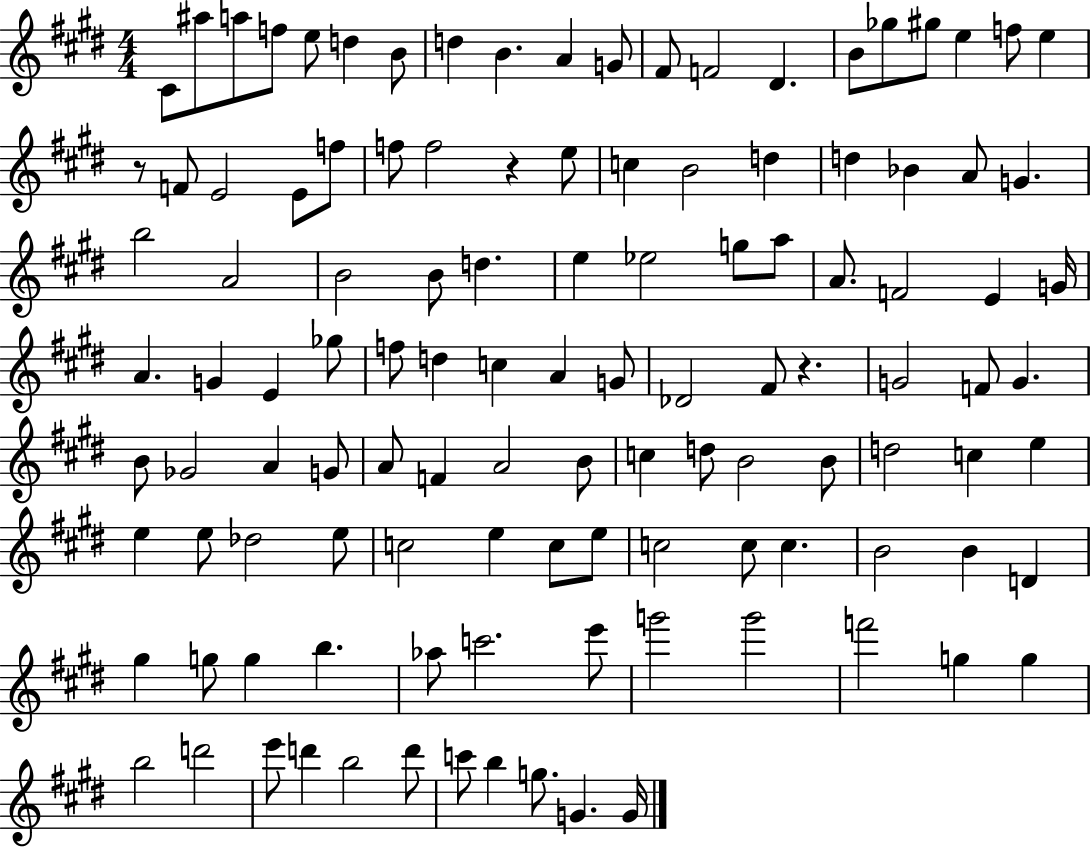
{
  \clef treble
  \numericTimeSignature
  \time 4/4
  \key e \major
  cis'8 ais''8 a''8 f''8 e''8 d''4 b'8 | d''4 b'4. a'4 g'8 | fis'8 f'2 dis'4. | b'8 ges''8 gis''8 e''4 f''8 e''4 | \break r8 f'8 e'2 e'8 f''8 | f''8 f''2 r4 e''8 | c''4 b'2 d''4 | d''4 bes'4 a'8 g'4. | \break b''2 a'2 | b'2 b'8 d''4. | e''4 ees''2 g''8 a''8 | a'8. f'2 e'4 g'16 | \break a'4. g'4 e'4 ges''8 | f''8 d''4 c''4 a'4 g'8 | des'2 fis'8 r4. | g'2 f'8 g'4. | \break b'8 ges'2 a'4 g'8 | a'8 f'4 a'2 b'8 | c''4 d''8 b'2 b'8 | d''2 c''4 e''4 | \break e''4 e''8 des''2 e''8 | c''2 e''4 c''8 e''8 | c''2 c''8 c''4. | b'2 b'4 d'4 | \break gis''4 g''8 g''4 b''4. | aes''8 c'''2. e'''8 | g'''2 g'''2 | f'''2 g''4 g''4 | \break b''2 d'''2 | e'''8 d'''4 b''2 d'''8 | c'''8 b''4 g''8. g'4. g'16 | \bar "|."
}